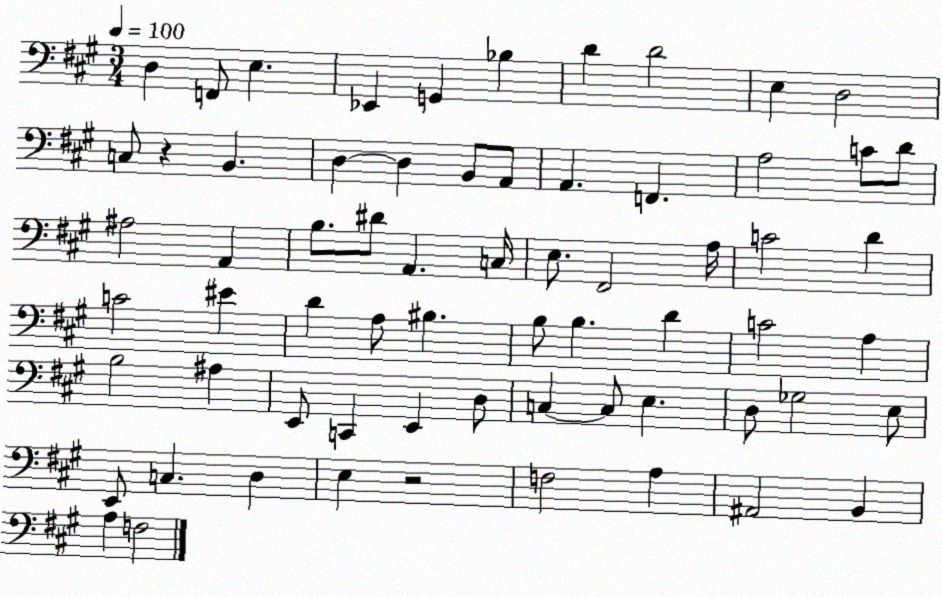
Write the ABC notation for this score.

X:1
T:
M:3/4
L:1/8
Q:1/4=100
K:A clef=bass
D,2 =F,, E,3 | _E,,2 =G,,2 _B,2 | D2 D4 | E,2 D,4 |
=C, z2 B,,3 | D,2- D,2 B,, A,, | A,,3 =F,,3 | A,4 =C D |
^A,4 =A,,2 | B,3/2 ^D A,,3 =C,/2 | E,3/2 F,,4 A,/2 | =C4 D2 |
=C4 ^E2 | D2 A, ^B,3 | B, B,3 D2 | =C4 A,2 |
B,4 ^A,2 | E,, =C,,2 E,,2 D, | =C,2- =C, E,3 | D, _G,4 E, |
E,, =C,3 D,2 | E,2 z4 | =F,4 A,2 | ^A,,4 B,,2 |
A,2 =F,4 |]